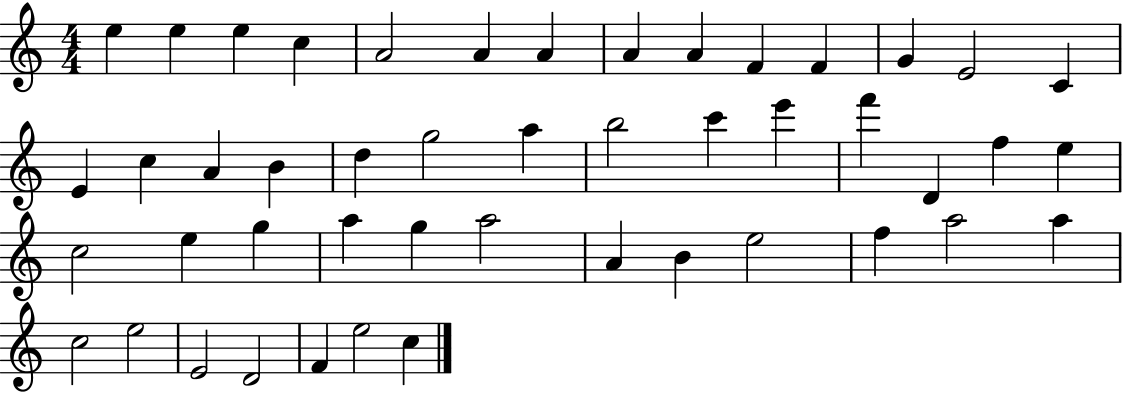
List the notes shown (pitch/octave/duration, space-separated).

E5/q E5/q E5/q C5/q A4/h A4/q A4/q A4/q A4/q F4/q F4/q G4/q E4/h C4/q E4/q C5/q A4/q B4/q D5/q G5/h A5/q B5/h C6/q E6/q F6/q D4/q F5/q E5/q C5/h E5/q G5/q A5/q G5/q A5/h A4/q B4/q E5/h F5/q A5/h A5/q C5/h E5/h E4/h D4/h F4/q E5/h C5/q